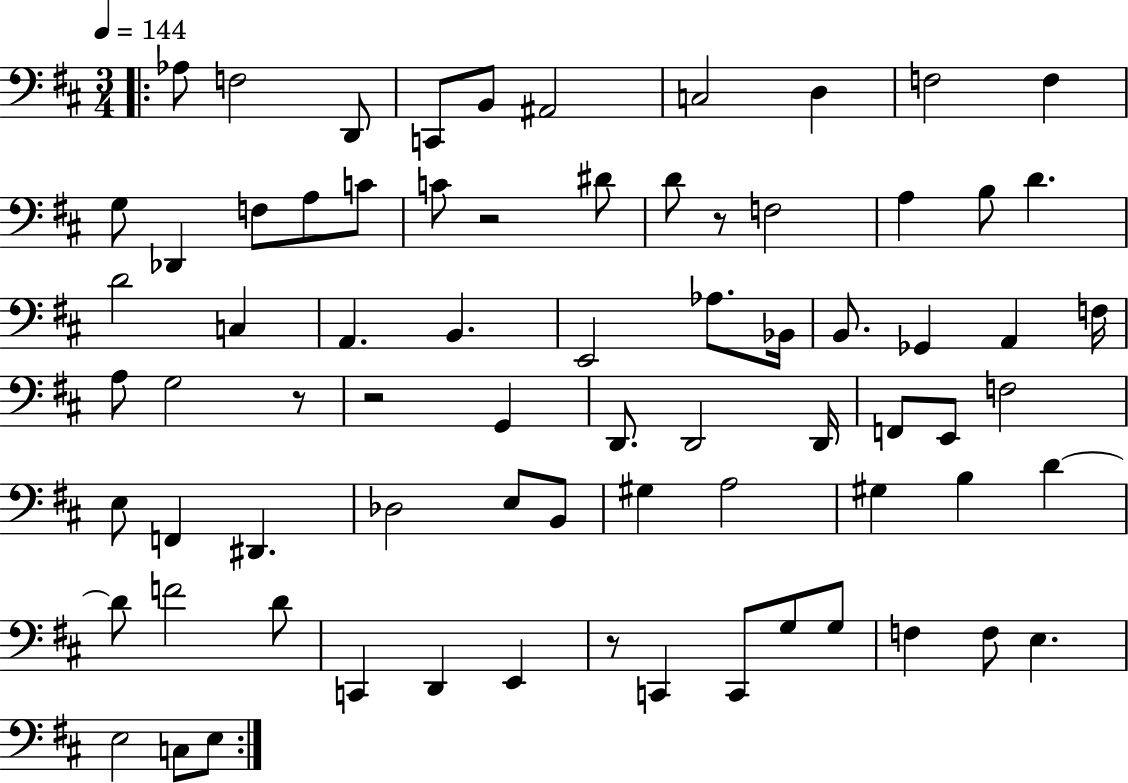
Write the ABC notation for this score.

X:1
T:
M:3/4
L:1/8
Q:1/4=144
K:D clef=bass
|: _A, =F,4 D,, | =C,, B,, ^A,,4 | =C,4 D,2 | =F,4 =F,2 |
G, _D,,2 =F, A, =C | =C z4 ^D | D z =F,4 | A,2 B, D3 |
D4 =C,2 | A,,3 B,,3 | E,,4 _A,3/2 _B,,/2 | B,,3/2 _G,,2 A,,2 =F,/2 |
A, G,4 z | z4 G,,2 | D,,3/2 D,,4 D,,/2 | =F,, E,, =F,4 |
E, =F,,2 ^D,,3 | _D,4 E, B,, | ^G,2 A,4 | ^G,2 B,2 D2- |
D =F4 D | =C,,2 D,,2 E,,2 | z =C,,2 =C,, G, G, | =F,2 =F, E,3 |
E,4 =C, E, :|